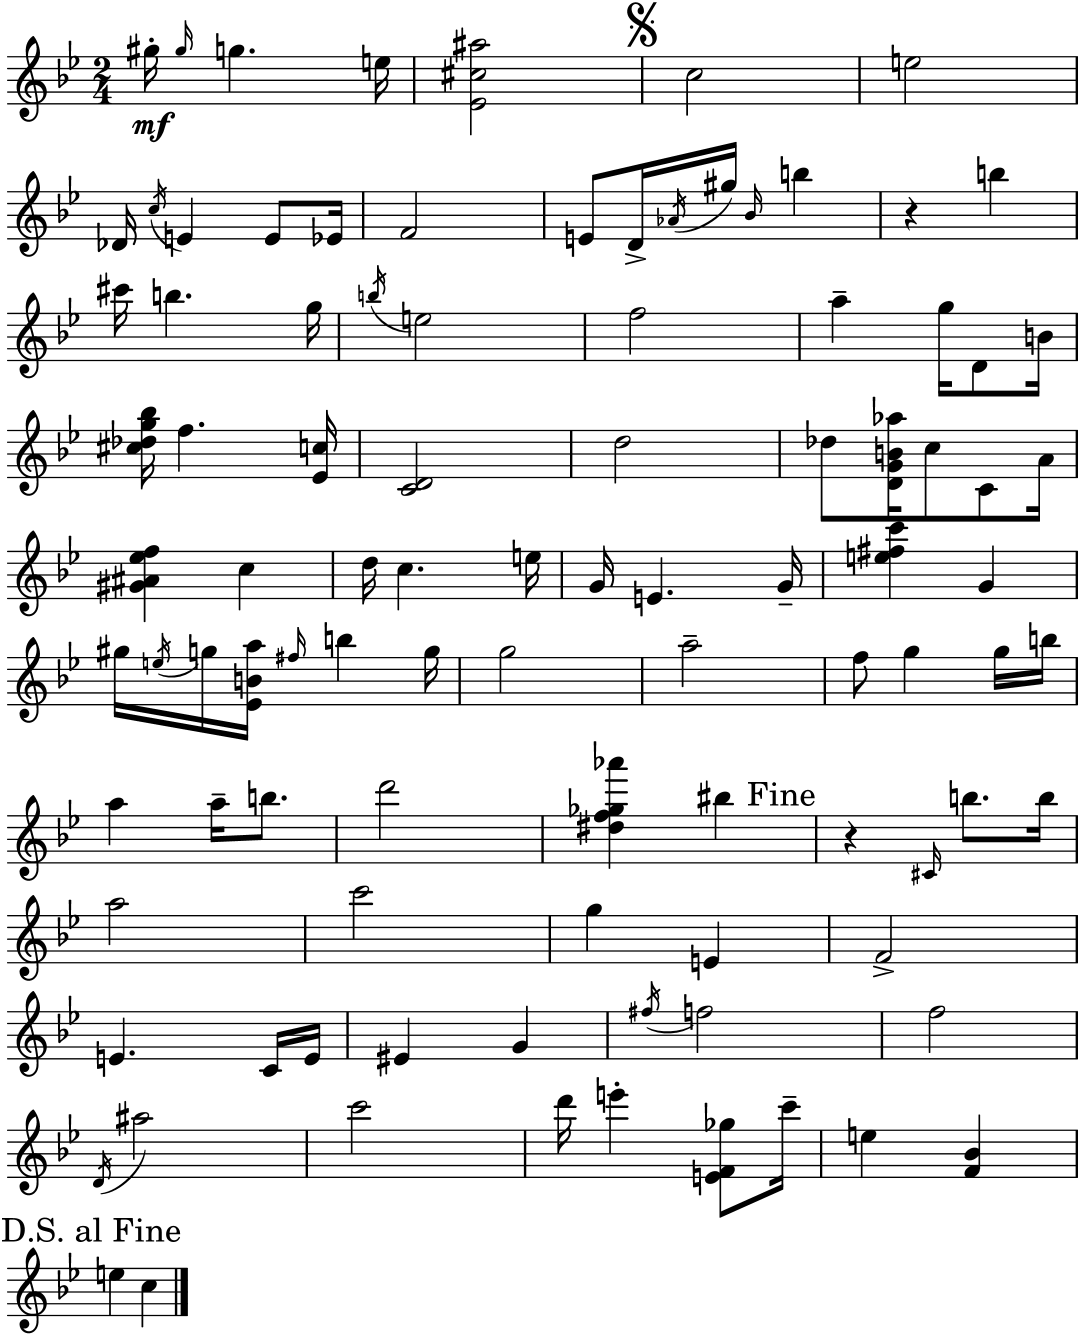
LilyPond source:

{
  \clef treble
  \numericTimeSignature
  \time 2/4
  \key bes \major
  gis''16-.\mf \grace { gis''16 } g''4. e''16 | <ees' cis'' ais''>2 | \mark \markup { \musicglyph "scripts.segno" } c''2 | e''2 | \break des'16 \acciaccatura { c''16 } e'4 e'8 ees'16 | f'2 | e'8 d'16-> \acciaccatura { aes'16 } gis''16 \grace { bes'16 } b''4 | r4 b''4 | \break cis'''16 b''4. g''16 | \acciaccatura { b''16 } e''2 | f''2 | a''4-- g''16 d'8 b'16 | \break <cis'' des'' g'' bes''>16 f''4. <ees' c''>16 | <c' d'>2 | d''2 | des''8 <d' g' b' aes''>16 c''8 c'8 a'16 | \break <gis' ais' ees'' f''>4 c''4 | d''16 c''4. e''16 | g'16 e'4. g'16-- | <e'' fis'' c'''>4 g'4 | \break gis''16 \acciaccatura { e''16 } g''16 <ees' b' a''>16 \grace { fis''16 } b''4 g''16 | g''2 | a''2-- | f''8 g''4 g''16 b''16 | \break a''4 a''16-- b''8. | d'''2 | <dis'' f'' ges'' aes'''>4 bis''4 | \once \override Score.RehearsalMark.break-visibility = #begin-of-line-invisible \once \override Score.RehearsalMark.self-alignment-X = #RIGHT \mark "Fine" r4 \grace { cis'16 } b''8. b''16 | \break a''2 | c'''2 | g''4 e'4 | f'2-> | \break e'4. c'16 e'16 | eis'4 g'4 | \acciaccatura { fis''16 } f''2 | f''2 | \break \acciaccatura { d'16 } ais''2 | c'''2 | d'''16 e'''4-. <e' f' ges''>8 c'''16-- | e''4 <f' bes'>4 | \break e''4 c''4 | \once \override Score.RehearsalMark.break-visibility = #begin-of-line-invisible \once \override Score.RehearsalMark.self-alignment-X = #RIGHT \mark "D.S. al Fine" \bar "|."
}